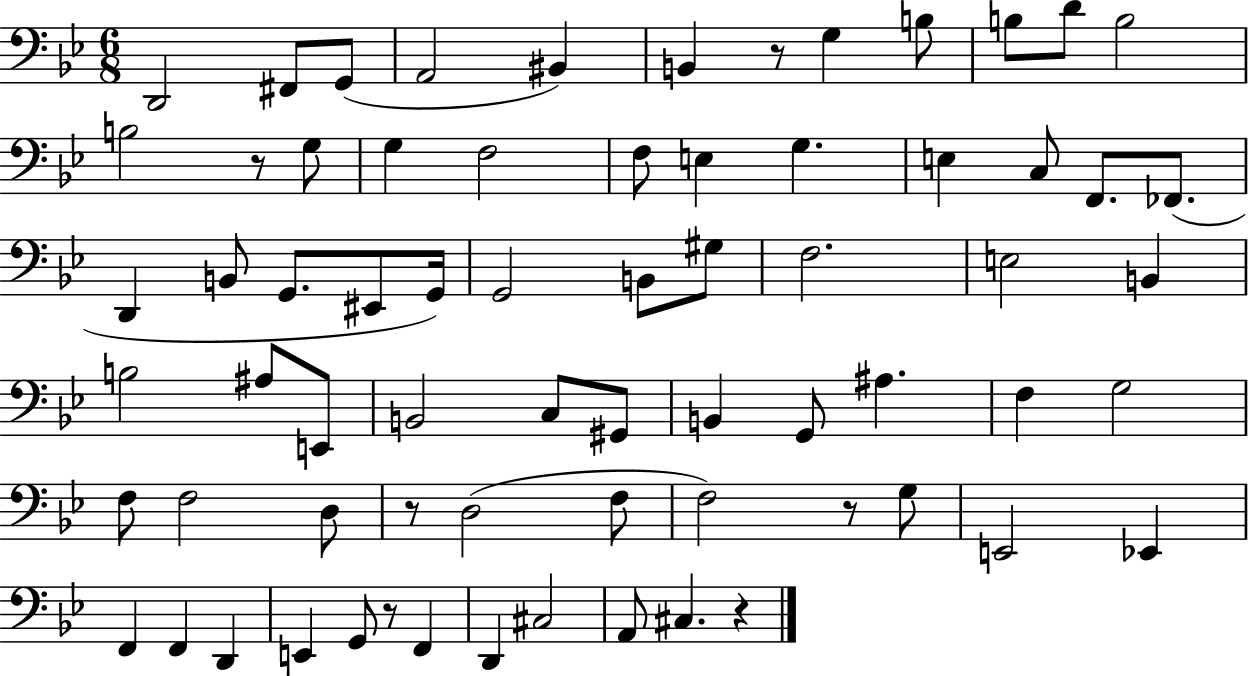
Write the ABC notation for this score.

X:1
T:
M:6/8
L:1/8
K:Bb clef=bass
D,,4 ^F,, (G,, | A,,4 ^B,,2) | =B,,2 z G,2 =B, | =B, D =B,4 |
=B,4 z G, | G,2 F,4 | F, =E,2 G,3 | =E,2 C, F,,3/2 (_F,,3/2 |
D,,2 =B,, G,,3/2 ^E,, G,,/2) | G,,4 =B,, ^G, | F,6 | =E,4 =B,,2 |
=B,4 ^A, =E,, | =B,,4 C, ^G,, | =B,,2 G,, ^A,3 | F,2 G,4 |
F, F,4 D, | z (D,4 F, | F,4) z G, | =E,,4 _E,,2 |
F,,2 F,,2 D,,2 | =E,,2 G,, z F,,2 | D,,2 ^C,4 | A,, ^C,3 z2 |]